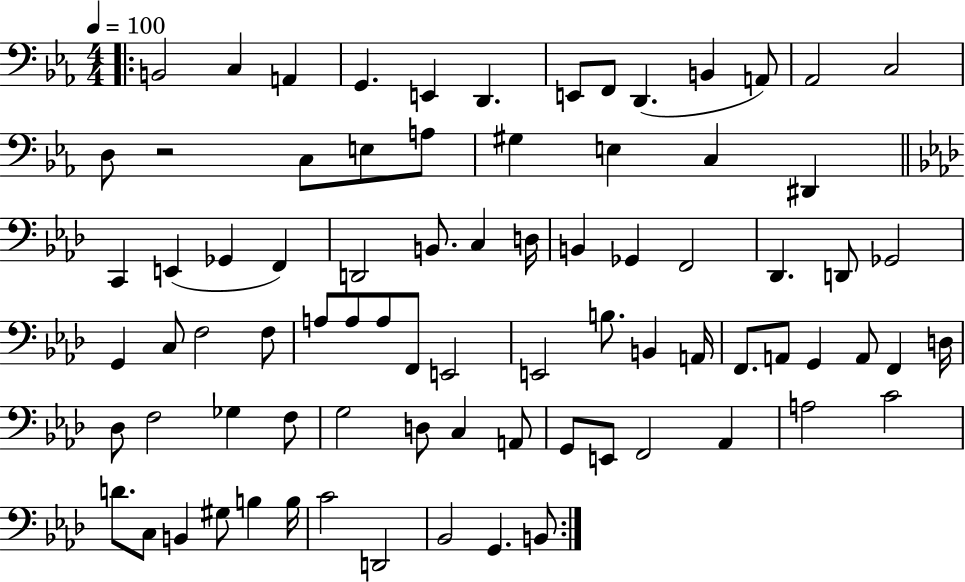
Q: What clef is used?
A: bass